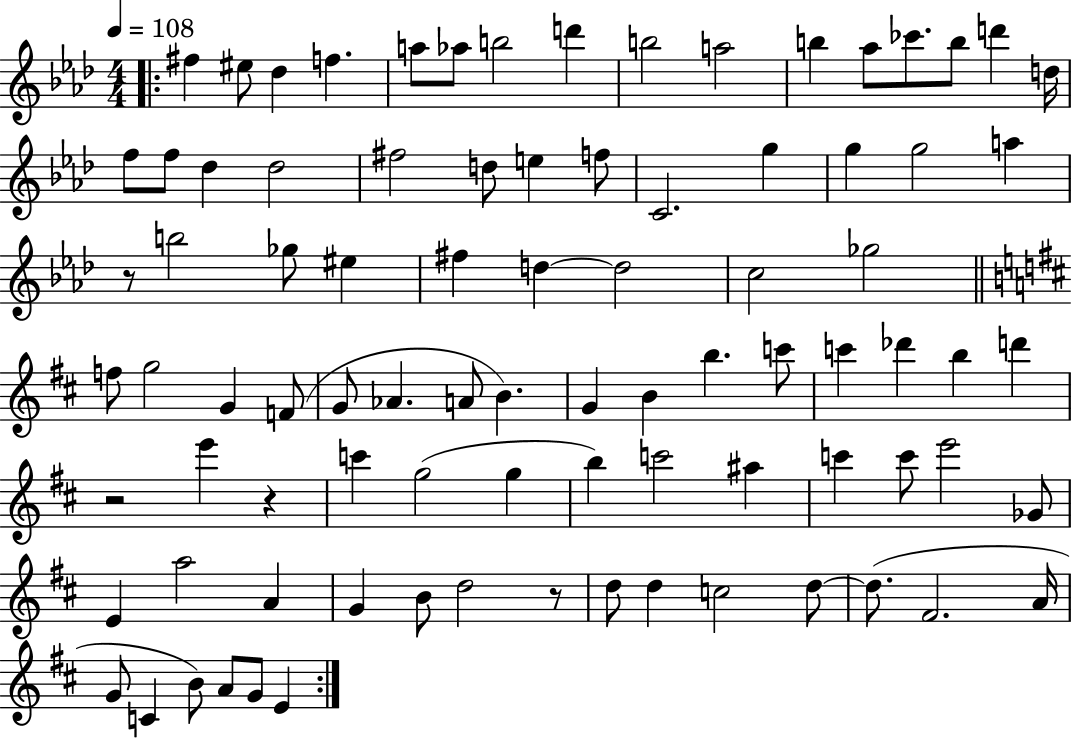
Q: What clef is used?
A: treble